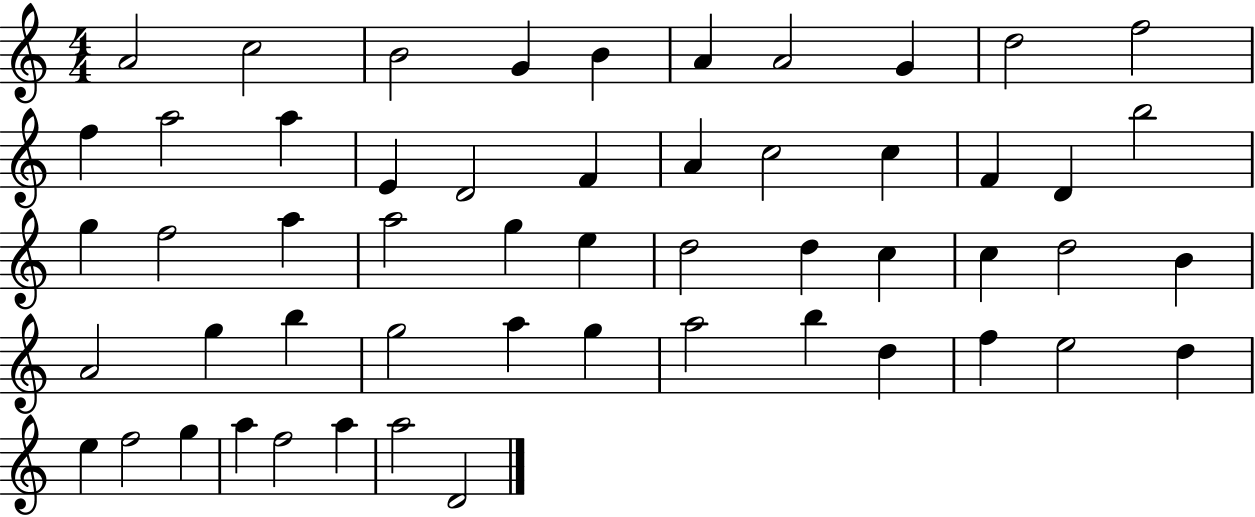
{
  \clef treble
  \numericTimeSignature
  \time 4/4
  \key c \major
  a'2 c''2 | b'2 g'4 b'4 | a'4 a'2 g'4 | d''2 f''2 | \break f''4 a''2 a''4 | e'4 d'2 f'4 | a'4 c''2 c''4 | f'4 d'4 b''2 | \break g''4 f''2 a''4 | a''2 g''4 e''4 | d''2 d''4 c''4 | c''4 d''2 b'4 | \break a'2 g''4 b''4 | g''2 a''4 g''4 | a''2 b''4 d''4 | f''4 e''2 d''4 | \break e''4 f''2 g''4 | a''4 f''2 a''4 | a''2 d'2 | \bar "|."
}